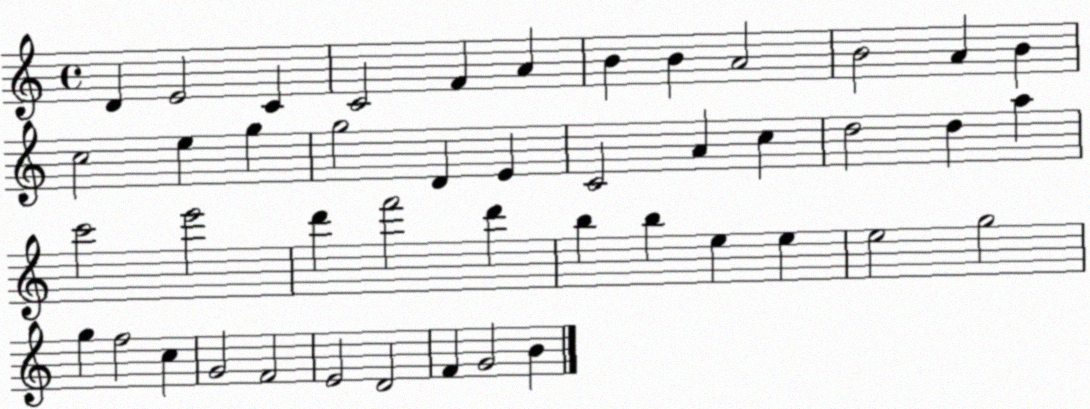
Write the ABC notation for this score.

X:1
T:
M:C
L:1/8
K:C
D2 E4 C2 | C4 F2 A2 | B2 B2 A4 | B4 A2 B2 |
c4 e2 g2 | g4 D2 E2 | C4 A2 c2 | d4 d2 a2 |
c'4 e'4 | d'2 f'4 d'2 | b2 b2 e2 e2 | e4 g4 |
g2 f4 c2 | G4 F4 | E4 D4 | F2 G4 B2 |]